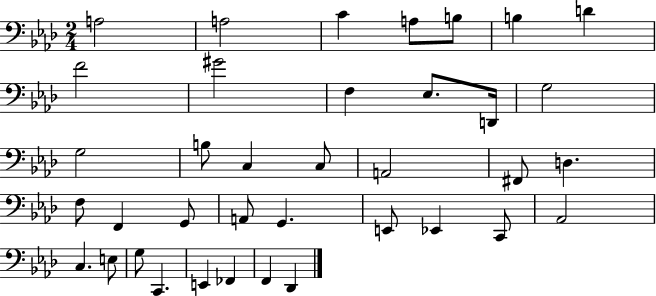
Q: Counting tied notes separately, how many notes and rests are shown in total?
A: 37